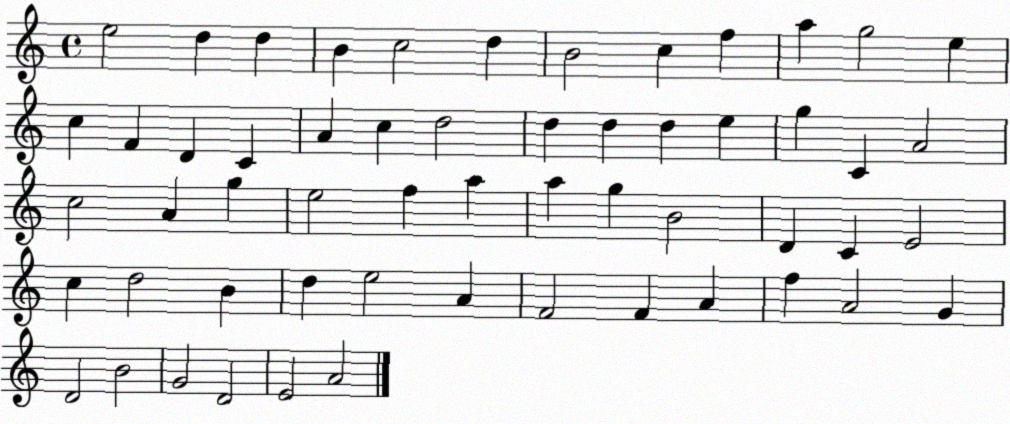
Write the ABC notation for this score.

X:1
T:
M:C
L:1/8
K:C
e4 d2 d2 | B2 c4 d2 | B4 c2 f2 | a2 g4 e2 |
c2 F2 D2 C2 | A2 c2 d4 | d2 d2 d2 e2 | g2 C2 A4 |
c4 A2 g2 | e4 f2 a2 | a2 g2 B4 | D2 C2 E4 |
c2 d4 B2 | d2 e4 A2 | F4 F2 A2 | f2 A4 G2 |
D4 B4 | G4 D4 | E4 A4 |]